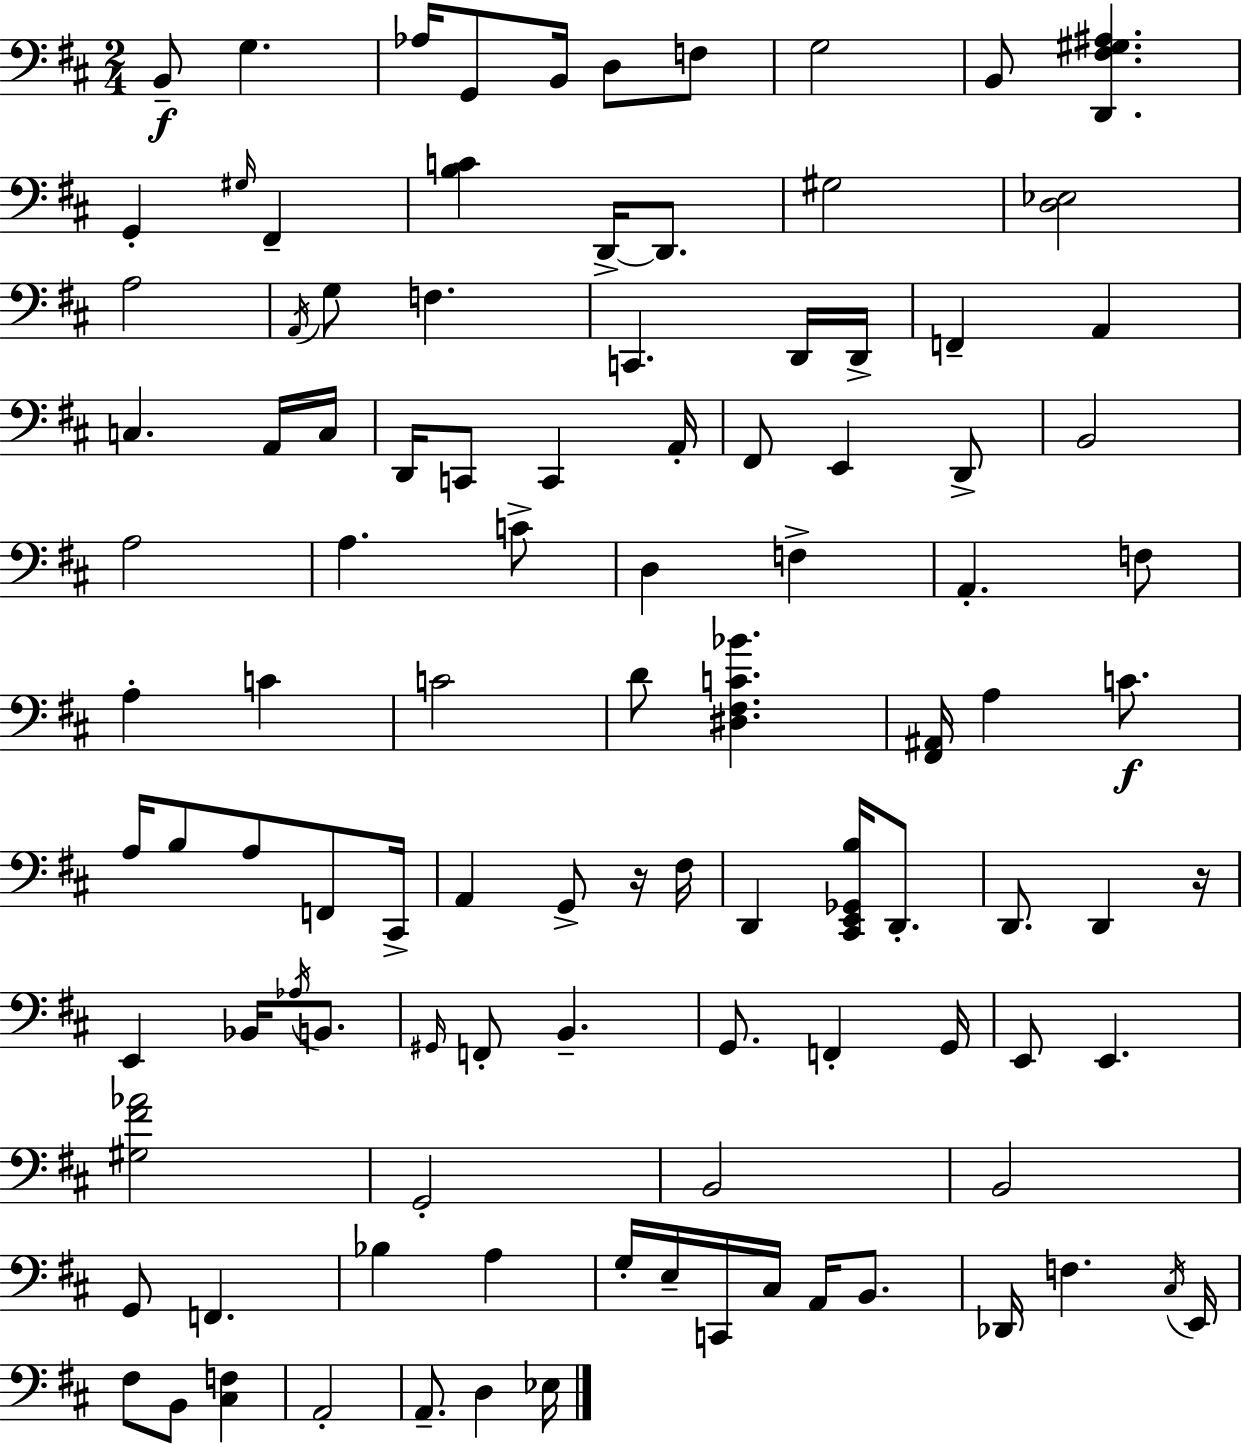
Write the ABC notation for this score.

X:1
T:
M:2/4
L:1/8
K:D clef=bass
!f!!tenuto!B,, G,3 | _A,/2 G,, B,,/2 D, =F, | G,4 | B,, [D,,F,^G,^A,]3 |
.G,,2 {^G,/2} !tenuto!F,,2 | [B,=C]2 !accent!D,,/2- D,,3/2 | ^G,4 | [D,_E,]4 |
A,4 | {/A,,/2} G, =F,3 | =C,,3 D,,/2 !accent!D,,/2 | !tenuto!=F,,2 A,,2 |
=C,3 A,,/2 =C,/2 | D,,/2 =C,, =C,,2 .A,,/2 | F,, E,,2 !accent!D,, | B,,4 |
A,4 | A,3 !accent!=C | D,2 !accent!=F,2 | .A,,3 =F, |
.A,2 =C2 | =C4 | D [^D,F,=C_B]3 | [F,,^A,,]/2 =A,2 !f!=C3/2 |
A,/2 B, A, =F,, !accent!C,,/2 | A,,2 !accent!G,, z/2 F,/2 | D,,2 [C,,E,,_G,,B,]/2 .D,,3/2 | D,,3/2 D,,2 z/2 |
E,,2 _B,,/2 {/_A,/2} =B,,3/2 | {^G,,/2} .=F,, !tenuto!B,,3 | G,,3/2 .=F,,2 G,,/2 | E,, E,,3 |
[^G,F_A]4 | .G,,4 | B,,4 | B,,4 |
G,, =F,,3 | _B,2 A,2 | .G,/2 !tenuto!E,/2 =C,,/2 ^C,/2 A,,/2 B,,3/2 | _D,,/2 =F,3 {/C,/2} E,,/2 |
F, B,, [C,=F,]2 | .A,,4 | !tenuto!A,,3/2 D,2 _E,/2 |]